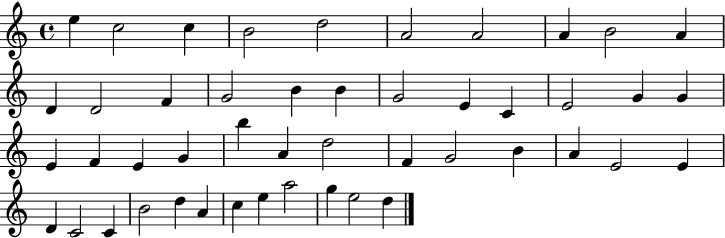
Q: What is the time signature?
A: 4/4